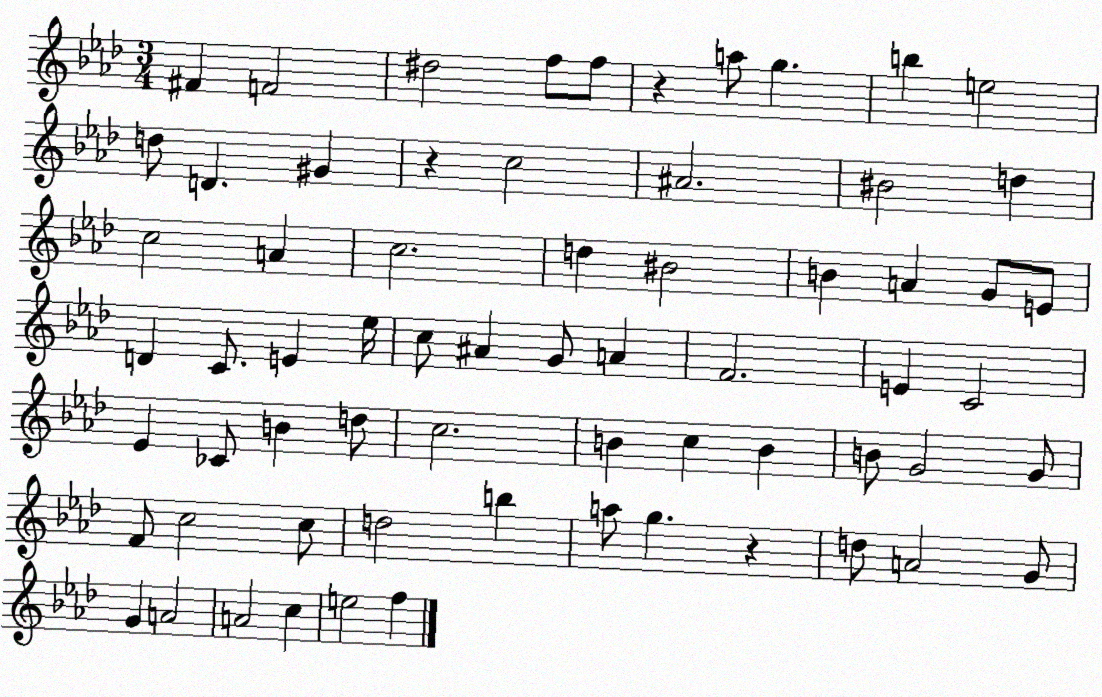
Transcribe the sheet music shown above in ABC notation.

X:1
T:
M:3/4
L:1/8
K:Ab
^F2 =F4 | ^d4 f f | z2 =a g3 | =b2 =e4 |
=d =D3 ^G2 | z2 c4 | ^A6 | ^B4 =d2 |
c4 =A2 | c6 | =d2 ^B4 | =B2 =A2 G =E |
=D2 C3/2 =E2 _e/2 | c ^A2 G =A2 | F6 | =E2 C4 |
E2 _C =B2 =d | c6 | =B2 c2 =B2 | =B G4 G |
F c4 c | =d4 =b2 | =a g3 z2 | =d =A4 G |
G2 =A4 | =A4 c2 | =e4 f2 |]